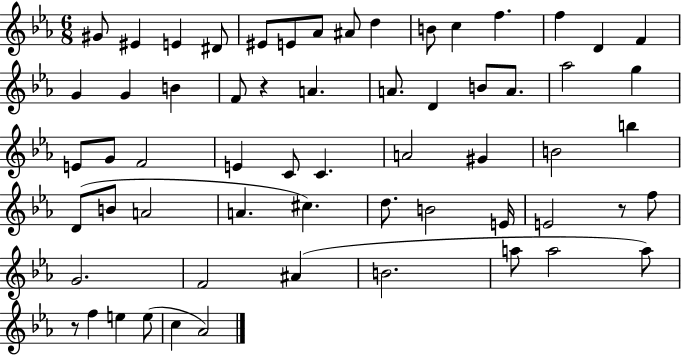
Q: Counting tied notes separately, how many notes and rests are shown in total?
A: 61